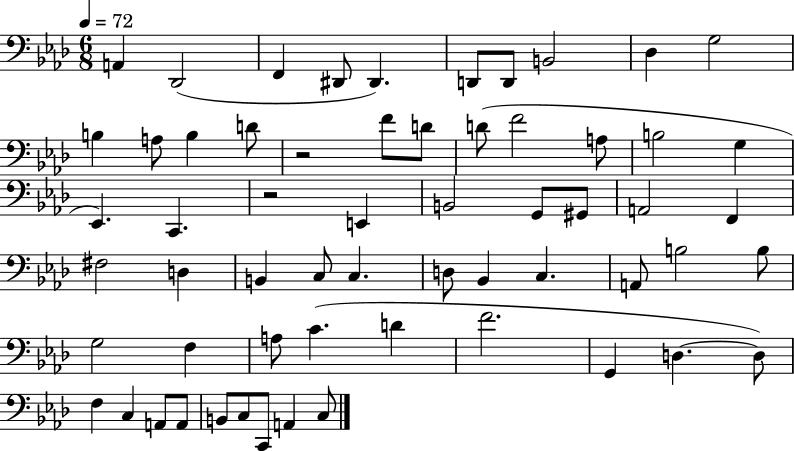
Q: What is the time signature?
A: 6/8